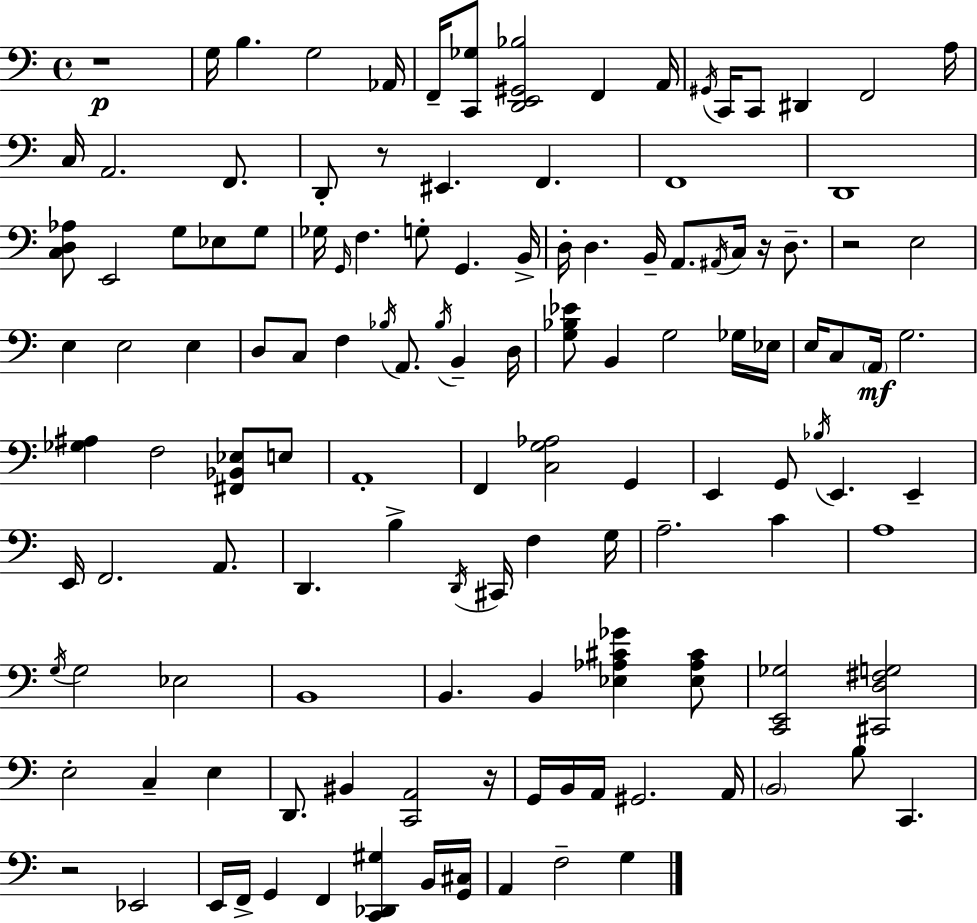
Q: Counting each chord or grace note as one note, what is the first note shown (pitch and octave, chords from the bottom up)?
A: G3